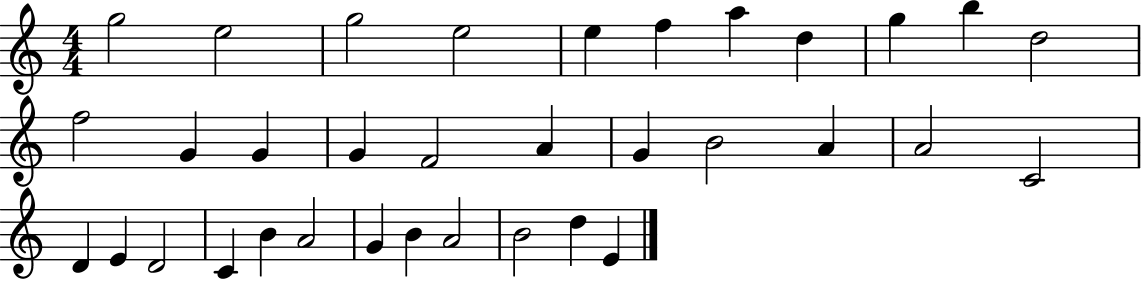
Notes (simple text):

G5/h E5/h G5/h E5/h E5/q F5/q A5/q D5/q G5/q B5/q D5/h F5/h G4/q G4/q G4/q F4/h A4/q G4/q B4/h A4/q A4/h C4/h D4/q E4/q D4/h C4/q B4/q A4/h G4/q B4/q A4/h B4/h D5/q E4/q